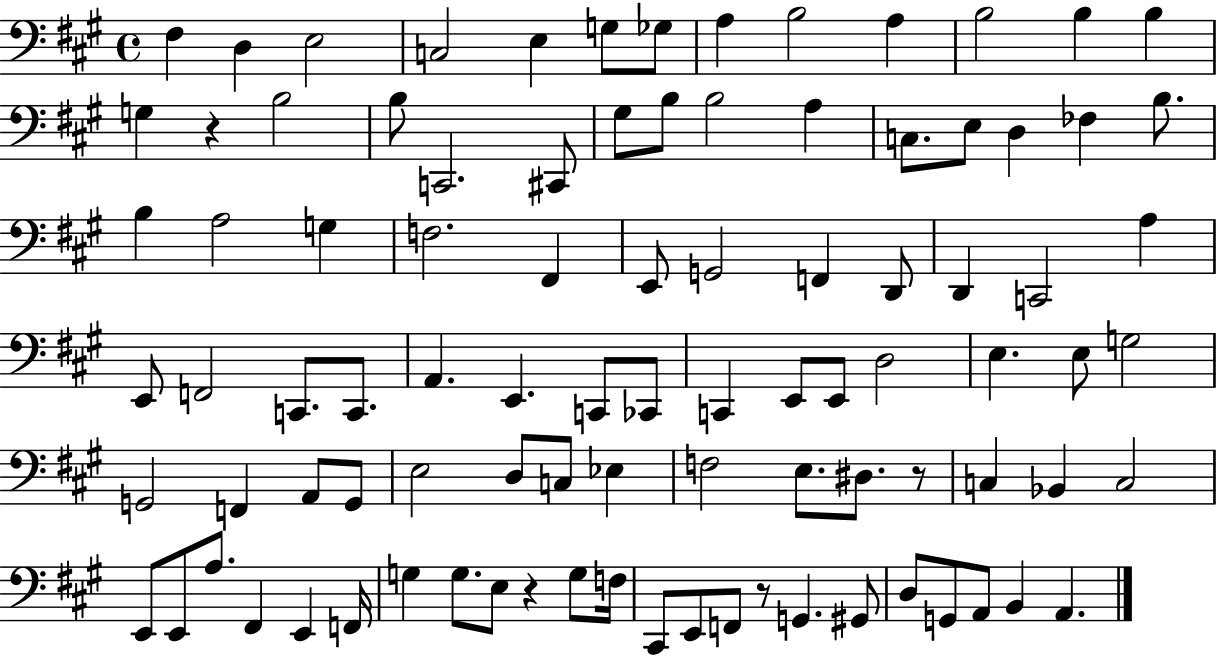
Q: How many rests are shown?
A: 4